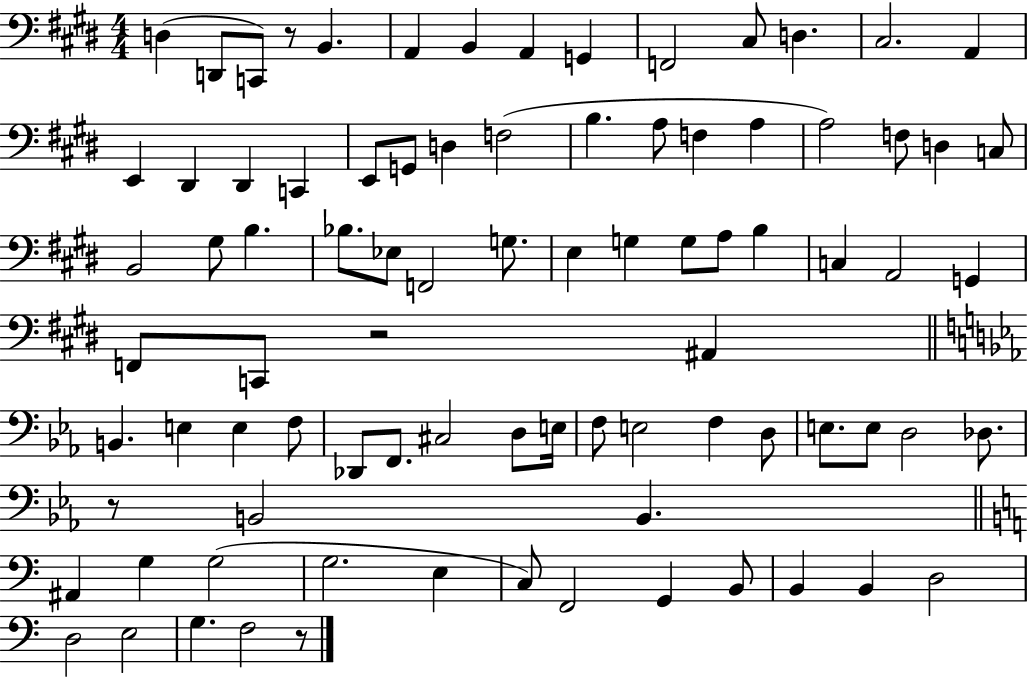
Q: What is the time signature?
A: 4/4